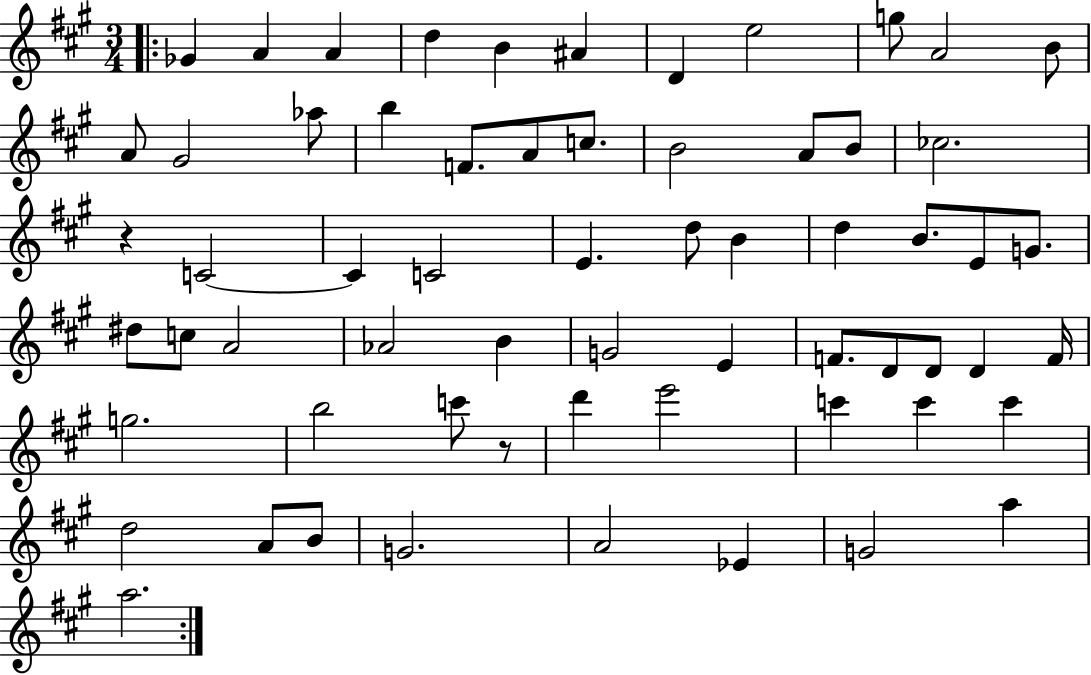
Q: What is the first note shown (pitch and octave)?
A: Gb4